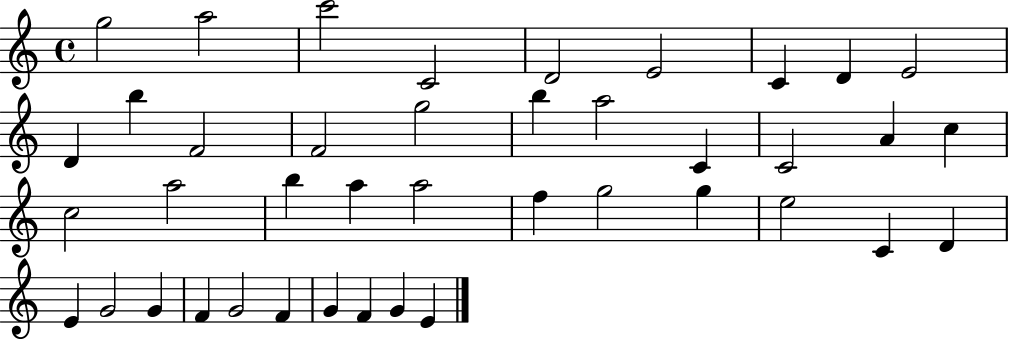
X:1
T:
M:C
L:1/8
K:C
g4 a4 | c'4 C4 | D4 E4 | C2 D2 E4 |
D2 b2 F4 | F4 g4 | b2 a4 C2 | C4 A2 c2 |
c4 a4 | b2 a2 a4 | f2 g4 g2 | e4 C2 D2 |
E2 G4 G2 | F2 G4 F2 | G2 F2 G2 E2 |]